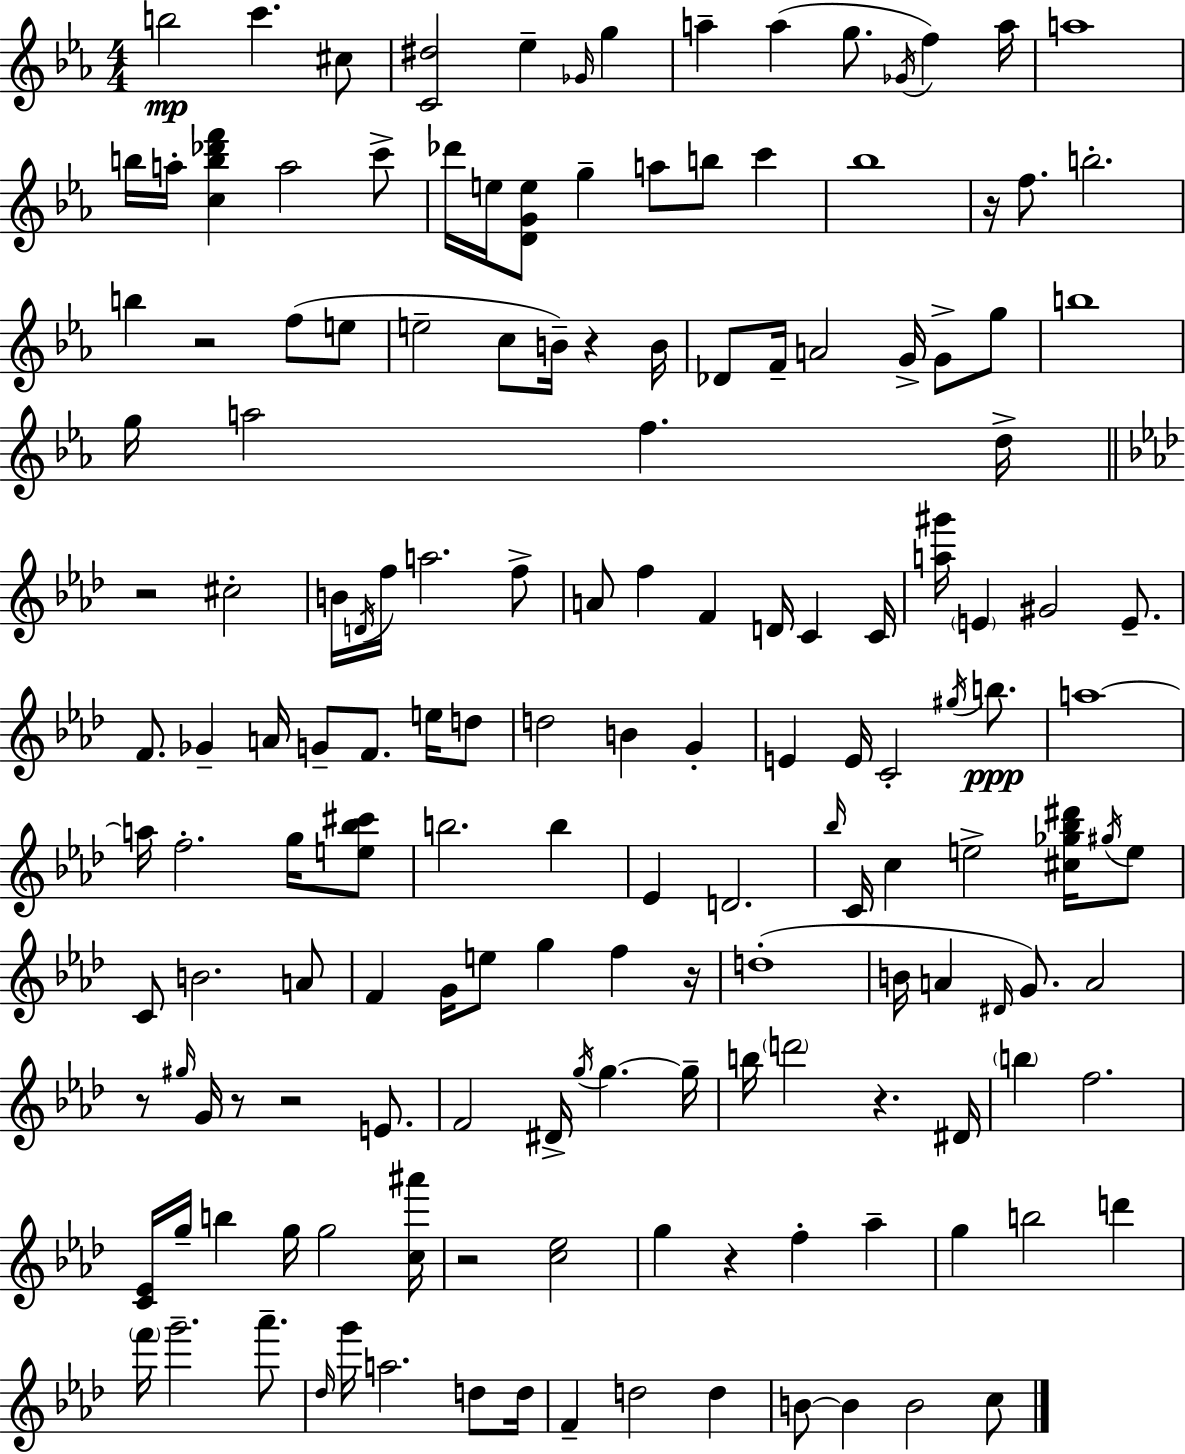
{
  \clef treble
  \numericTimeSignature
  \time 4/4
  \key ees \major
  b''2\mp c'''4. cis''8 | <c' dis''>2 ees''4-- \grace { ges'16 } g''4 | a''4-- a''4( g''8. \acciaccatura { ges'16 } f''4) a''16 | a''1 | \break b''16 a''16-. <c'' b'' des''' f'''>4 a''2 c'''8-> | des'''16 e''16 <d' g' e''>8 g''4-- a''8 b''8 c'''4 | bes''1 | r16 f''8. b''2.-. | \break b''4 r2 f''8( e''8 | e''2-- c''8 b'16--) r4 b'16 | des'8 f'16-- a'2 g'16-> g'8-> g''8 | b''1 | \break g''16 a''2 f''4. d''16-> | \bar "||" \break \key aes \major r2 cis''2-. | b'16 \acciaccatura { d'16 } f''16 a''2. f''8-> | a'8 f''4 f'4 d'16 c'4 c'16 | <a'' gis'''>16 \parenthesize e'4 gis'2 e'8.-- | \break f'8. ges'4-- a'16 g'8-- f'8. e''16 d''8 | d''2 b'4 g'4-. | e'4 e'16 c'2-. \acciaccatura { gis''16 }\ppp b''8. | a''1~ | \break a''16 f''2.-. g''16 <e'' bes'' cis'''>8 | b''2. b''4 | ees'4 d'2. | \grace { bes''16 } c'16 c''4 e''2-> <cis'' ges'' bes'' dis'''>16 \acciaccatura { gis''16 } e''8 | \break c'8 b'2. a'8 | f'4 g'16 e''8 g''4 f''4 r16 | d''1-.( | b'16 a'4 \grace { dis'16 } g'8.) a'2 | \break r8 \grace { gis''16 } g'16 r8 r2 e'8. | f'2 dis'16-> \acciaccatura { g''16 } g''4.~ g''16-- | b''16 \parenthesize d'''2 r4. dis'16 | \parenthesize b''4 f''2. | \break <c' ees'>16 g''16-- b''4 g''16 g''2 <c'' ais'''>16 | r2 <c'' ees''>2 | g''4 r4 f''4-. aes''4-- | g''4 b''2 d'''4 | \break \parenthesize f'''16 g'''2.-- aes'''8.-- | \grace { des''16 } g'''16 a''2. d''8 d''16 | f'4-- d''2 d''4 | b'8~ b'4 b'2 c''8 | \break \bar "|."
}